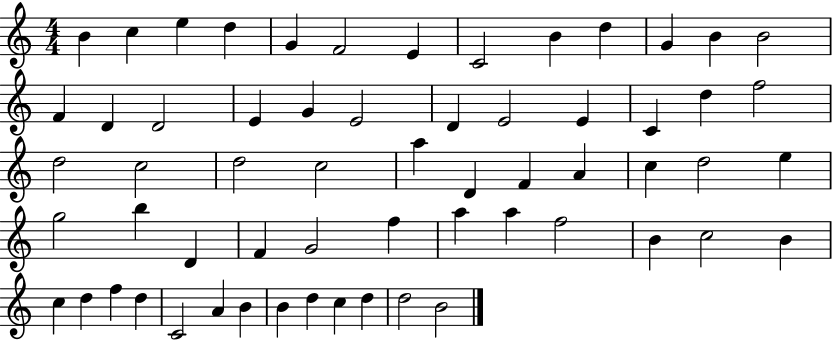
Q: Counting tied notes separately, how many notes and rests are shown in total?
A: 61